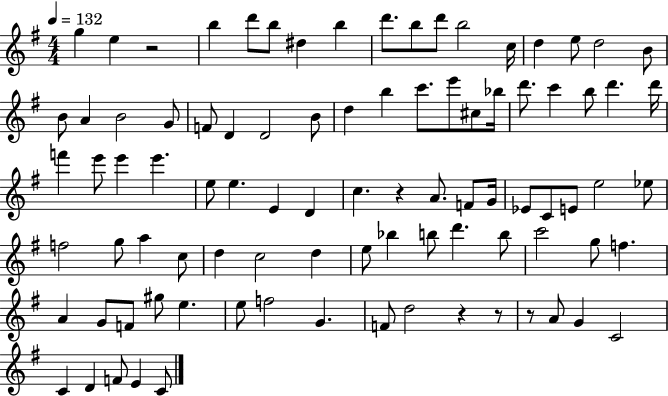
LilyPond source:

{
  \clef treble
  \numericTimeSignature
  \time 4/4
  \key g \major
  \tempo 4 = 132
  g''4 e''4 r2 | b''4 d'''8 b''8 dis''4 b''4 | d'''8. b''8 d'''8 b''2 c''16 | d''4 e''8 d''2 b'8 | \break b'8 a'4 b'2 g'8 | f'8 d'4 d'2 b'8 | d''4 b''4 c'''8. e'''8 cis''8 bes''16 | d'''8. c'''4 b''8 d'''4. d'''16 | \break f'''4 e'''8 e'''4 e'''4. | e''8 e''4. e'4 d'4 | c''4. r4 a'8. f'8 g'16 | ees'8 c'8 e'8 e''2 ees''8 | \break f''2 g''8 a''4 c''8 | d''4 c''2 d''4 | e''8 bes''4 b''8 d'''4. b''8 | c'''2 g''8 f''4. | \break a'4 g'8 f'8 gis''8 e''4. | e''8 f''2 g'4. | f'8 d''2 r4 r8 | r8 a'8 g'4 c'2 | \break c'4 d'4 f'8 e'4 c'8 | \bar "|."
}